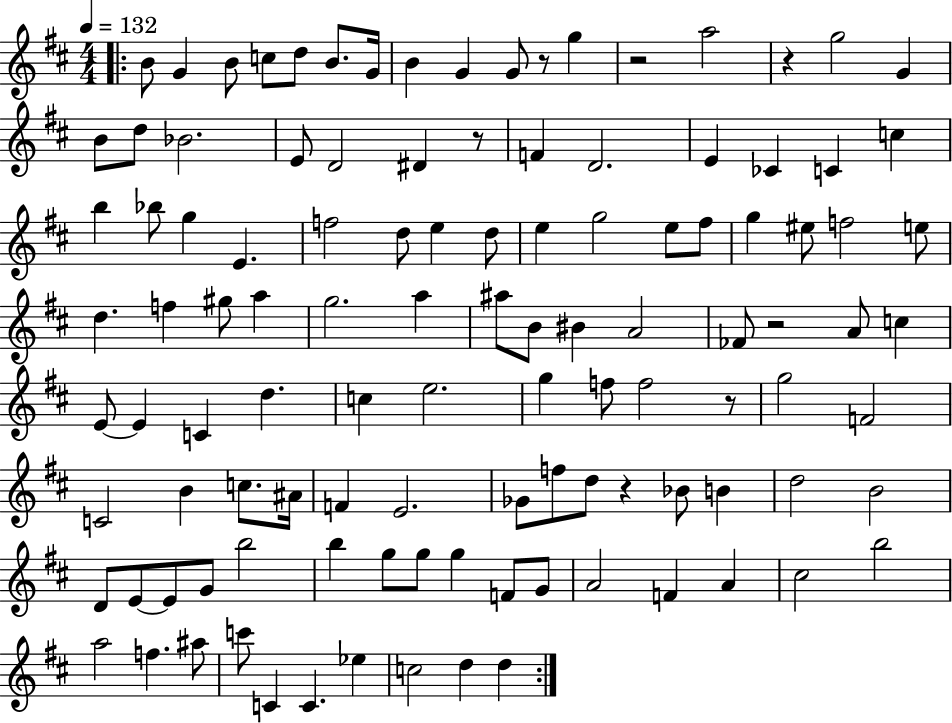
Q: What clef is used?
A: treble